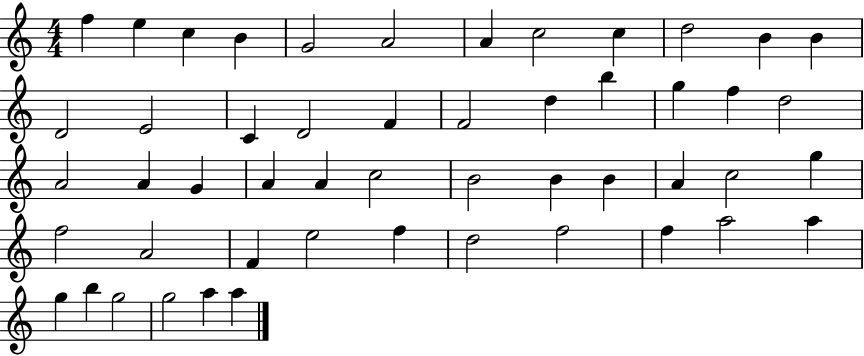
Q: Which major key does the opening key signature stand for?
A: C major